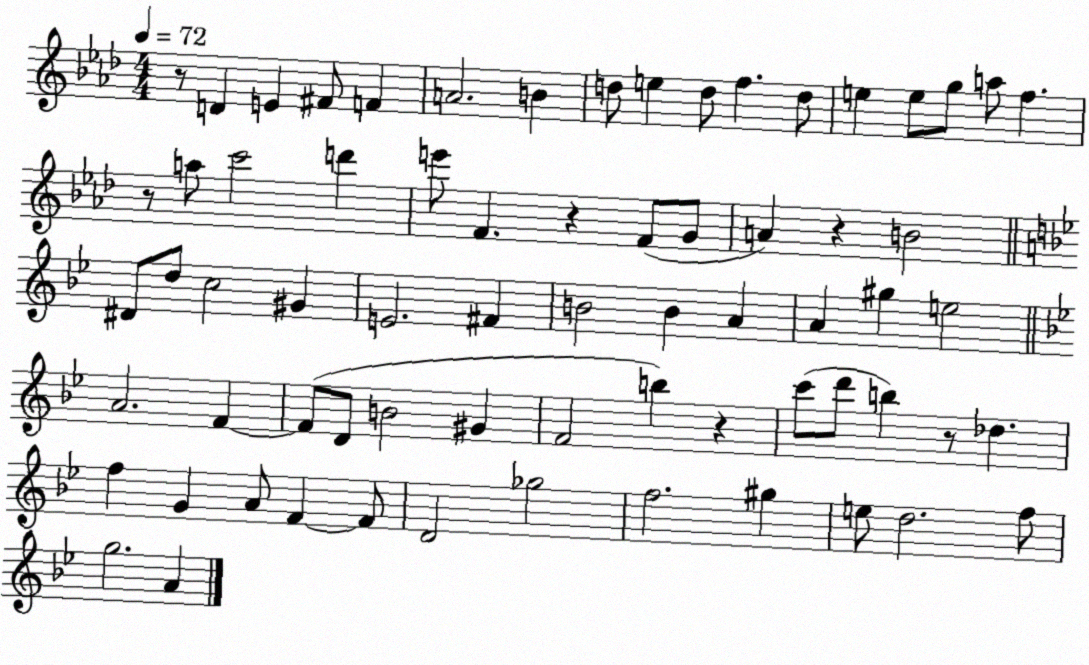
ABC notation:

X:1
T:
M:4/4
L:1/8
Q:1/4=72
K:Ab
z =D2 =E2 ^F =F2 | =A6 =B2 | =d =e2 =d f3 =d | =e2 =e g =a f3 |
z =a c'4 =d'2 | =e' F3 z2 (F G | =A2) z2 =B4 ||
K:Bb
^D =d c4 ^G2 | =E6 ^F2 | =B4 =B2 A2 | A2 ^g2 =e4 ||
K:Bb
A6 F2- | (F D =B4 ^G2 | F4 =b2) z2 | (c' d' =b2) z _d3 |
f2 G2 A F2- F | D4 _g4 | f6 ^g2 | =e d6 f |
g6 A2 |]